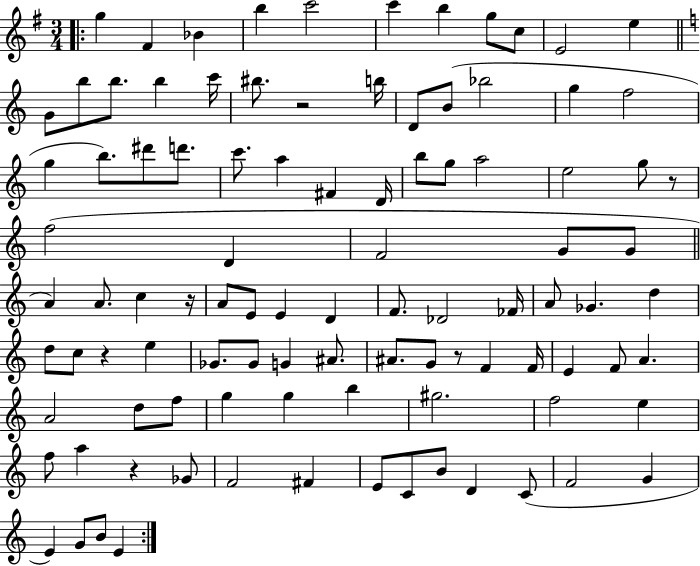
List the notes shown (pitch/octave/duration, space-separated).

G5/q F#4/q Bb4/q B5/q C6/h C6/q B5/q G5/e C5/e E4/h E5/q G4/e B5/e B5/e. B5/q C6/s B#5/e. R/h B5/s D4/e B4/e Bb5/h G5/q F5/h G5/q B5/e. D#6/e D6/e. C6/e. A5/q F#4/q D4/s B5/e G5/e A5/h E5/h G5/e R/e F5/h D4/q F4/h G4/e G4/e A4/q A4/e. C5/q R/s A4/e E4/e E4/q D4/q F4/e. Db4/h Fb4/s A4/e Gb4/q. D5/q D5/e C5/e R/q E5/q Gb4/e. Gb4/e G4/q A#4/e. A#4/e. G4/e R/e F4/q F4/s E4/q F4/e A4/q. A4/h D5/e F5/e G5/q G5/q B5/q G#5/h. F5/h E5/q F5/e A5/q R/q Gb4/e F4/h F#4/q E4/e C4/e B4/e D4/q C4/e F4/h G4/q E4/q G4/e B4/e E4/q